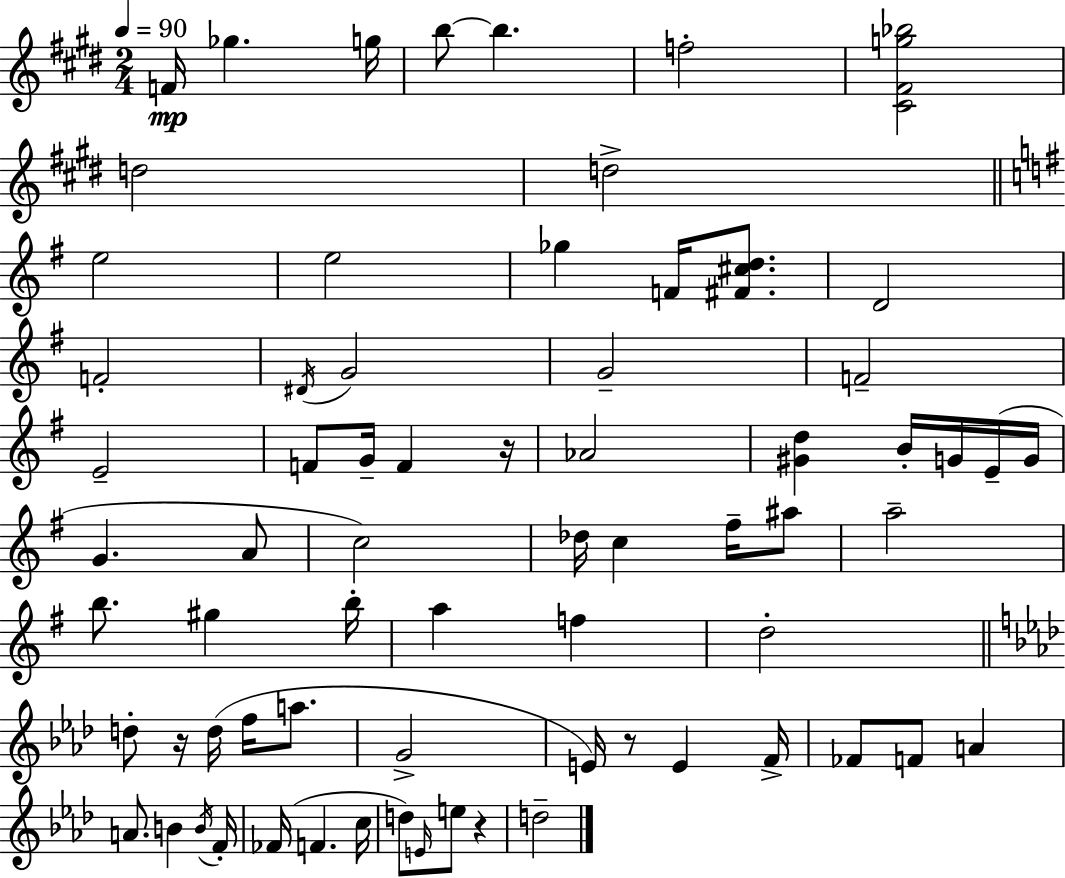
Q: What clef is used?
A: treble